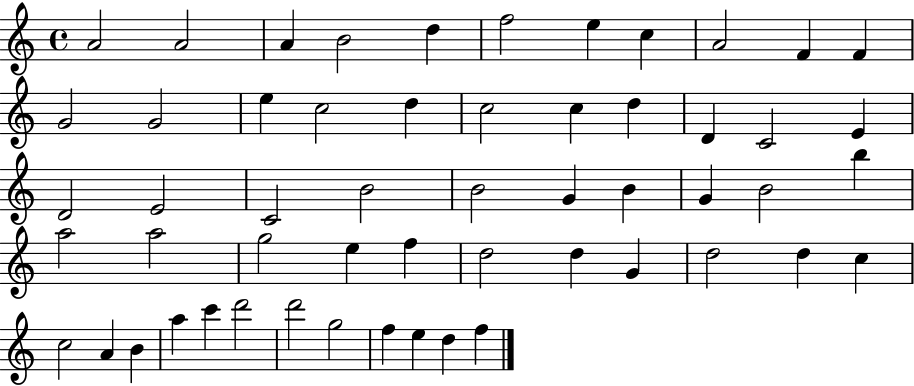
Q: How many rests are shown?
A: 0